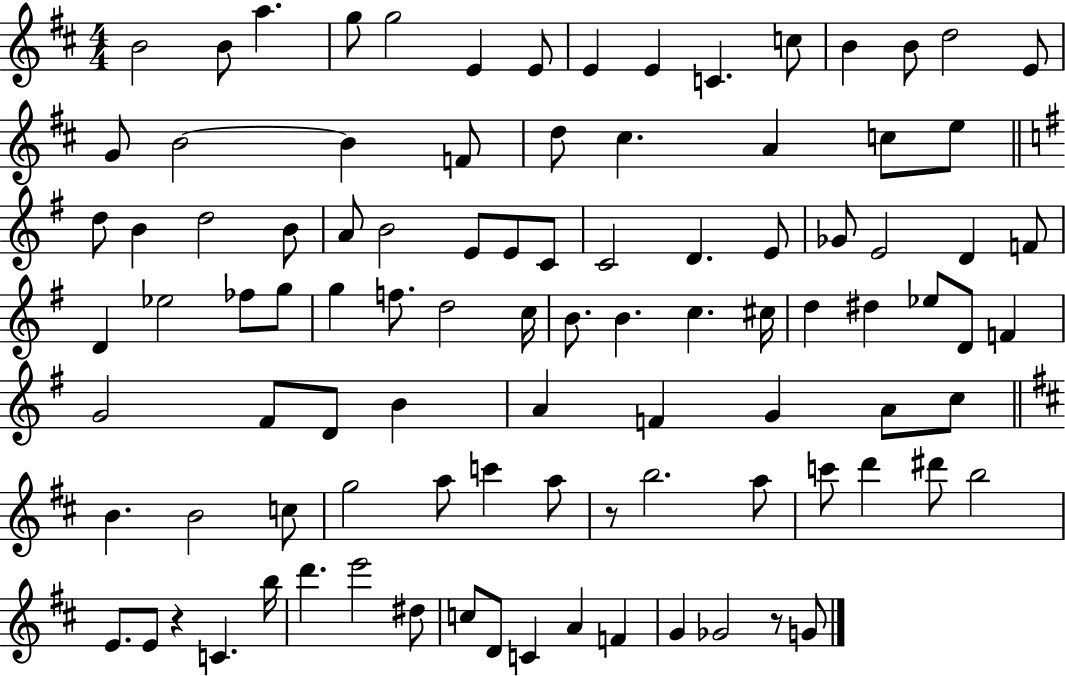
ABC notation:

X:1
T:
M:4/4
L:1/8
K:D
B4 B a3 | g g4 E2 E | E2 E2 =C3 =c | B2 B d4 E |
G B4- B2 =F | d c3 A2 =c e ||
K:G
d B2 d4 B | A B4 E E C | C4 D3 E | _G E4 D2 =F |
D2 _e4 _f g | g2 =f3/2 d4 c/2 | B3/2 B3 c3 ^c/2 | d2 ^d2 _e =D =F2 |
G4 F D B2 | A2 =F2 G2 A c ||
K:Bm
B3 B4 =c | g4 a =c'2 a | z b6 a | =c' d'2 ^d' b4 |
E3/2 E z2 =C3 b/2 | d'3 e'4 ^d | =c D =C2 A2 =F2 | G2 _G4 z =G |]